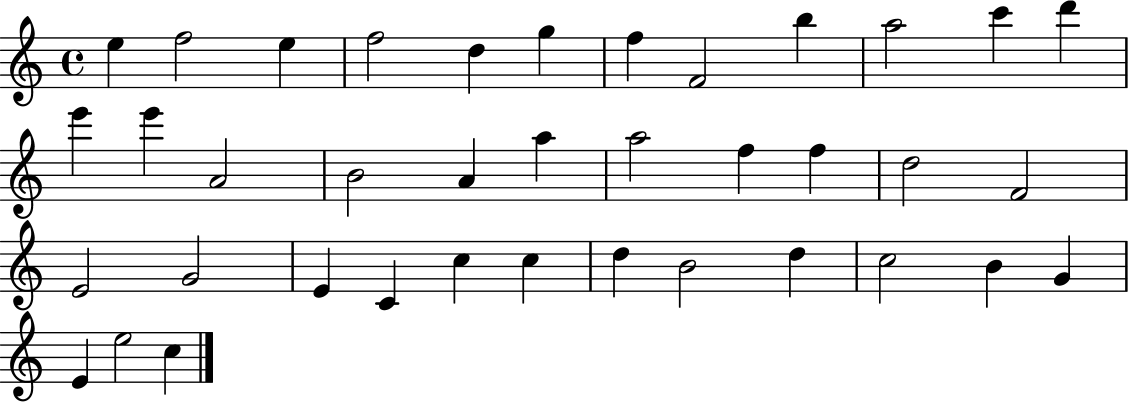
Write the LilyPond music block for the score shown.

{
  \clef treble
  \time 4/4
  \defaultTimeSignature
  \key c \major
  e''4 f''2 e''4 | f''2 d''4 g''4 | f''4 f'2 b''4 | a''2 c'''4 d'''4 | \break e'''4 e'''4 a'2 | b'2 a'4 a''4 | a''2 f''4 f''4 | d''2 f'2 | \break e'2 g'2 | e'4 c'4 c''4 c''4 | d''4 b'2 d''4 | c''2 b'4 g'4 | \break e'4 e''2 c''4 | \bar "|."
}